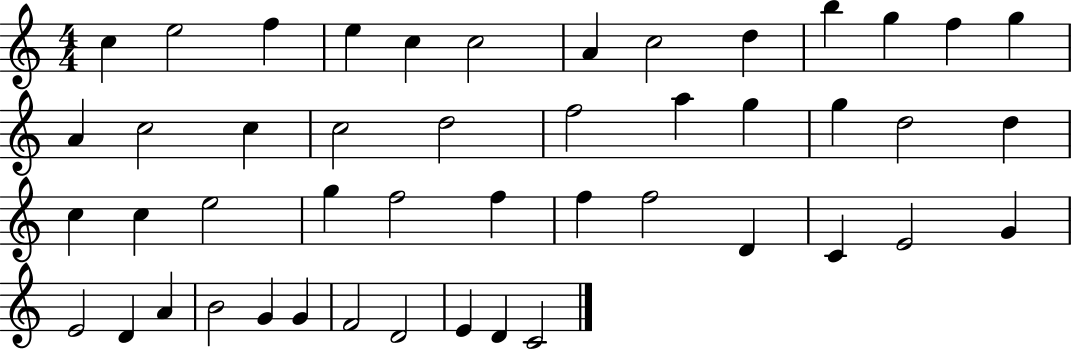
{
  \clef treble
  \numericTimeSignature
  \time 4/4
  \key c \major
  c''4 e''2 f''4 | e''4 c''4 c''2 | a'4 c''2 d''4 | b''4 g''4 f''4 g''4 | \break a'4 c''2 c''4 | c''2 d''2 | f''2 a''4 g''4 | g''4 d''2 d''4 | \break c''4 c''4 e''2 | g''4 f''2 f''4 | f''4 f''2 d'4 | c'4 e'2 g'4 | \break e'2 d'4 a'4 | b'2 g'4 g'4 | f'2 d'2 | e'4 d'4 c'2 | \break \bar "|."
}